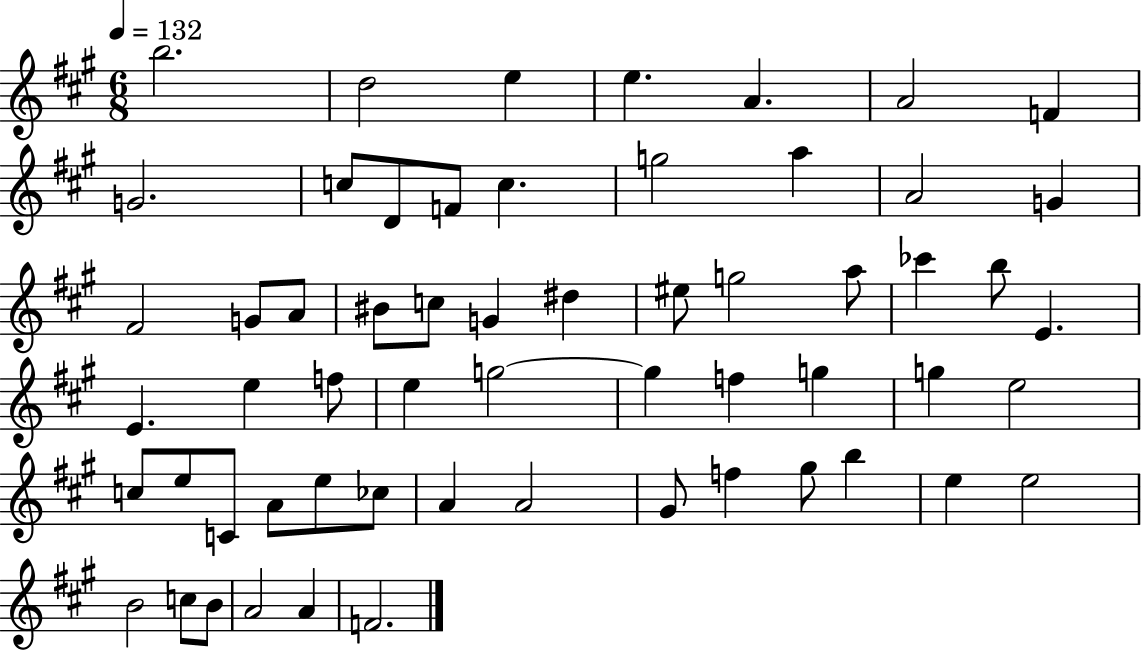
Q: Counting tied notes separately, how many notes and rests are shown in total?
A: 59